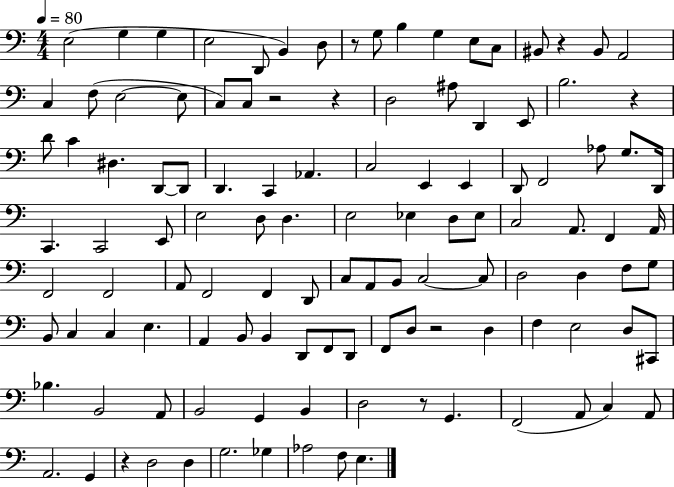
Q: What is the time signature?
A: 4/4